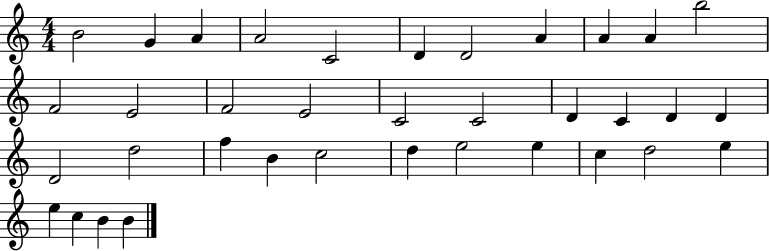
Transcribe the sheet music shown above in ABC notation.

X:1
T:
M:4/4
L:1/8
K:C
B4 G2 A2 | A4 C4 | D2 D4 A2 | A2 A2 b4 |
F4 E4 | F4 E4 | C4 C4 | D2 C2 D2 D2 |
D4 d4 | f2 B2 c4 | d2 e4 e2 | c2 d4 e2 |
e2 c2 B2 B2 |]